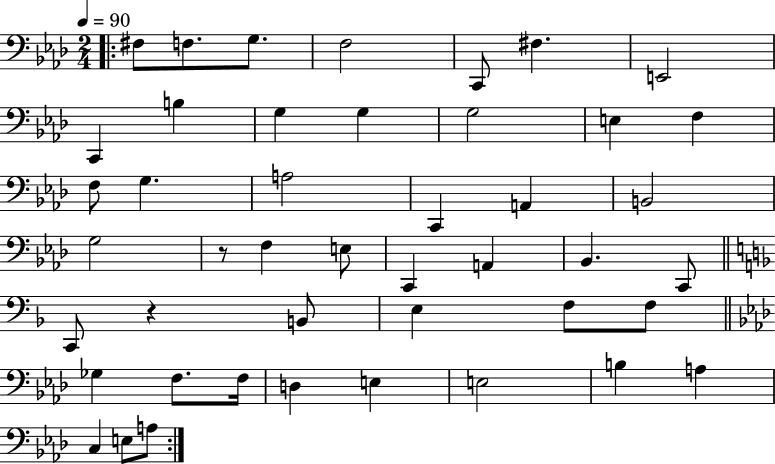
{
  \clef bass
  \numericTimeSignature
  \time 2/4
  \key aes \major
  \tempo 4 = 90
  \repeat volta 2 { \bar ".|:" fis8 f8. g8. | f2 | c,8 fis4. | e,2 | \break c,4 b4 | g4 g4 | g2 | e4 f4 | \break f8 g4. | a2 | c,4 a,4 | b,2 | \break g2 | r8 f4 e8 | c,4 a,4 | bes,4. c,8 | \break \bar "||" \break \key f \major c,8 r4 b,8 | e4 f8 f8 | \bar "||" \break \key f \minor ges4 f8. f16 | d4 e4 | e2 | b4 a4 | \break c4 e8 a8 | }
}